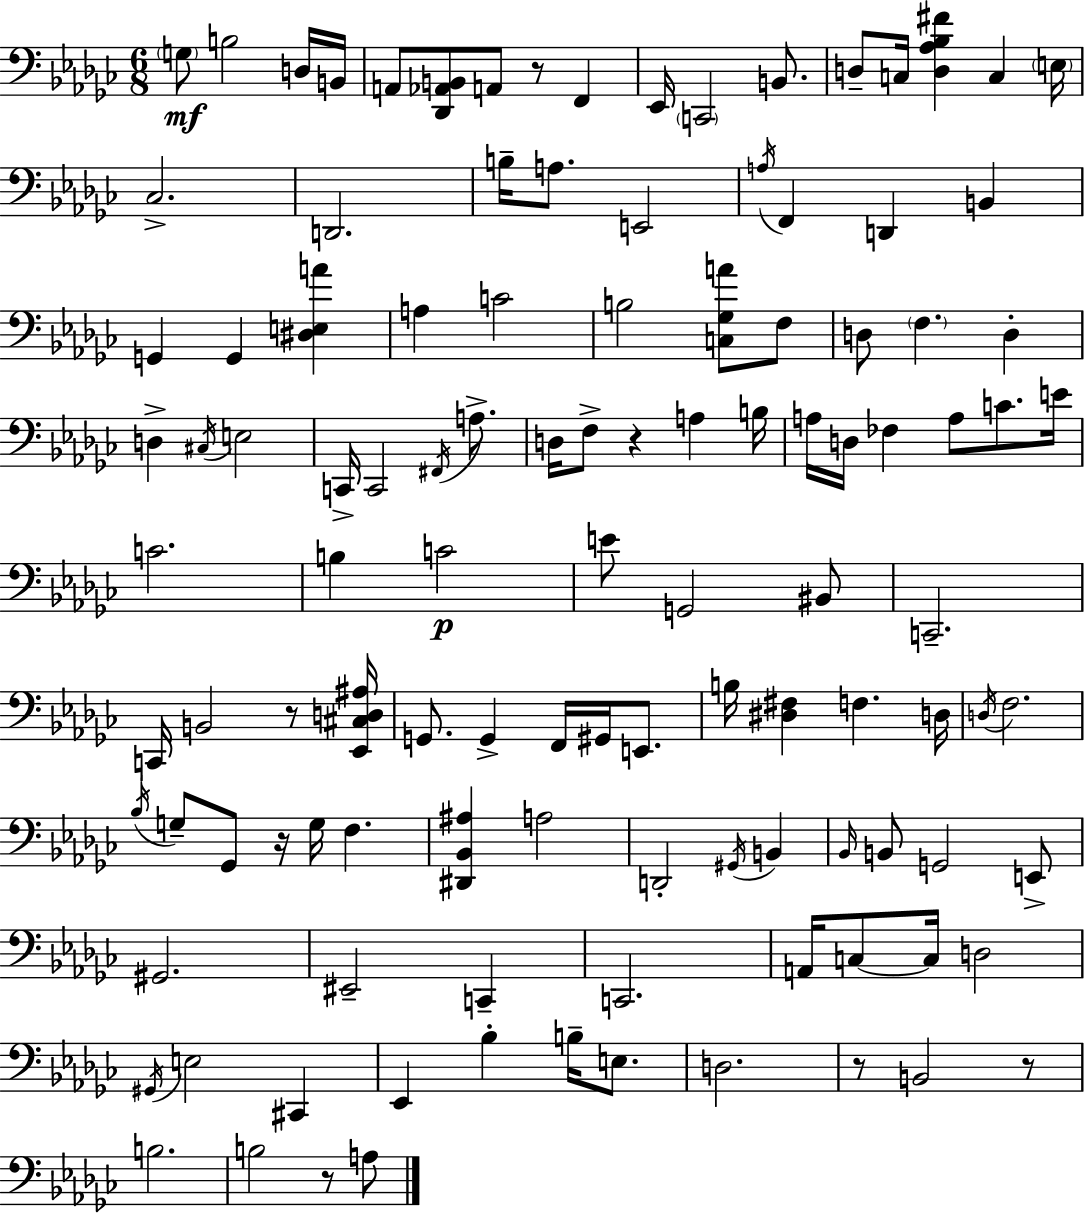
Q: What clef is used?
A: bass